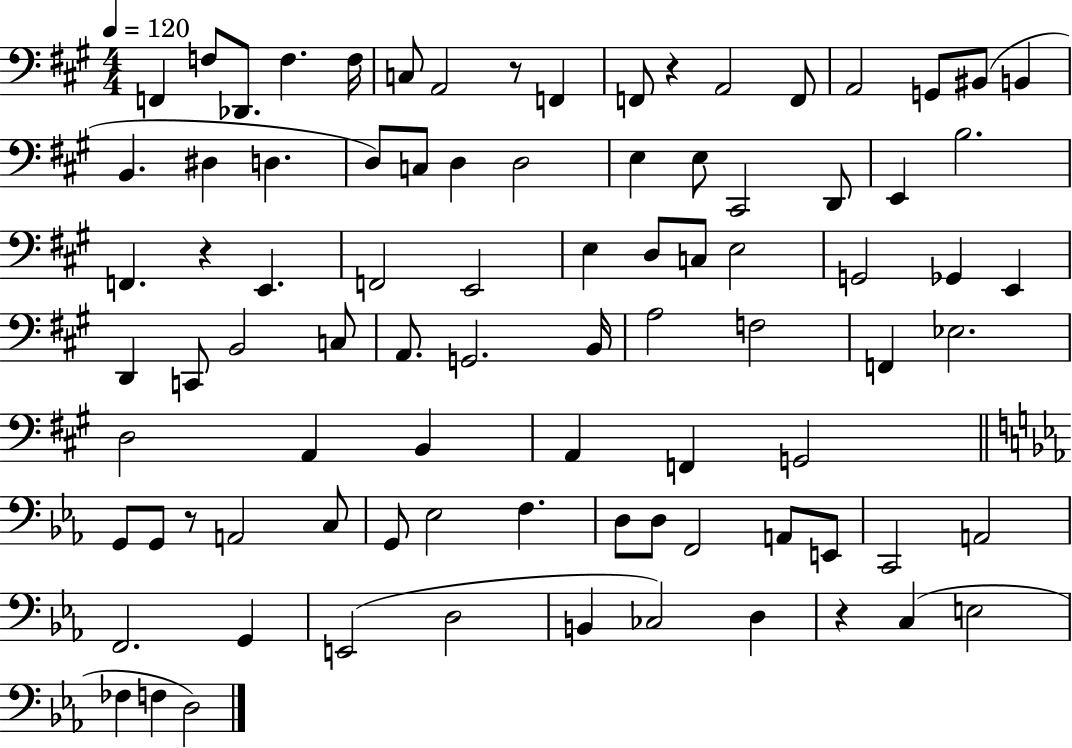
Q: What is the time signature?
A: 4/4